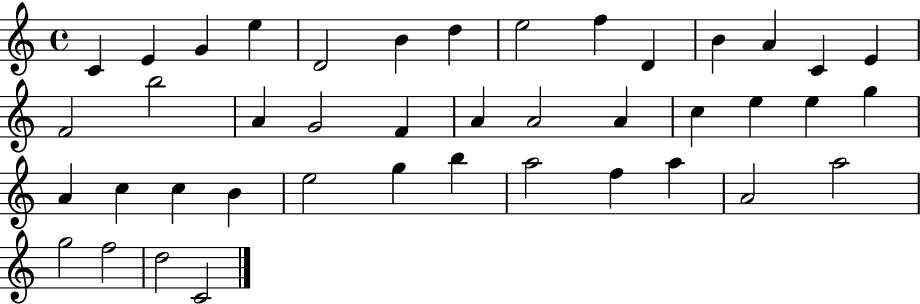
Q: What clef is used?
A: treble